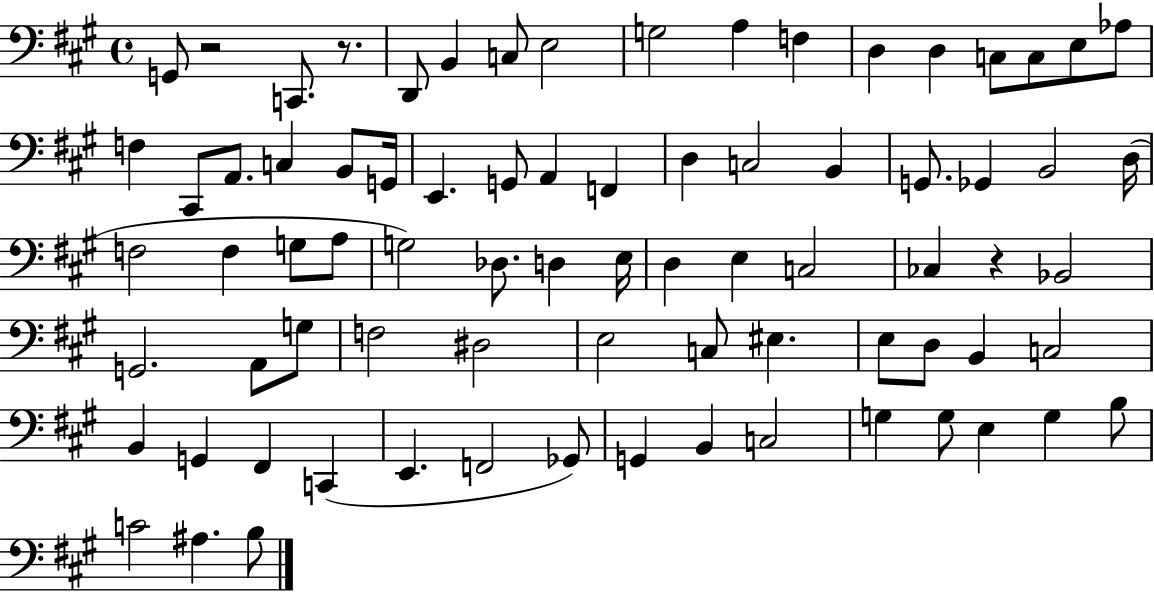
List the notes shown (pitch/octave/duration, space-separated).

G2/e R/h C2/e. R/e. D2/e B2/q C3/e E3/h G3/h A3/q F3/q D3/q D3/q C3/e C3/e E3/e Ab3/e F3/q C#2/e A2/e. C3/q B2/e G2/s E2/q. G2/e A2/q F2/q D3/q C3/h B2/q G2/e. Gb2/q B2/h D3/s F3/h F3/q G3/e A3/e G3/h Db3/e. D3/q E3/s D3/q E3/q C3/h Cb3/q R/q Bb2/h G2/h. A2/e G3/e F3/h D#3/h E3/h C3/e E#3/q. E3/e D3/e B2/q C3/h B2/q G2/q F#2/q C2/q E2/q. F2/h Gb2/e G2/q B2/q C3/h G3/q G3/e E3/q G3/q B3/e C4/h A#3/q. B3/e